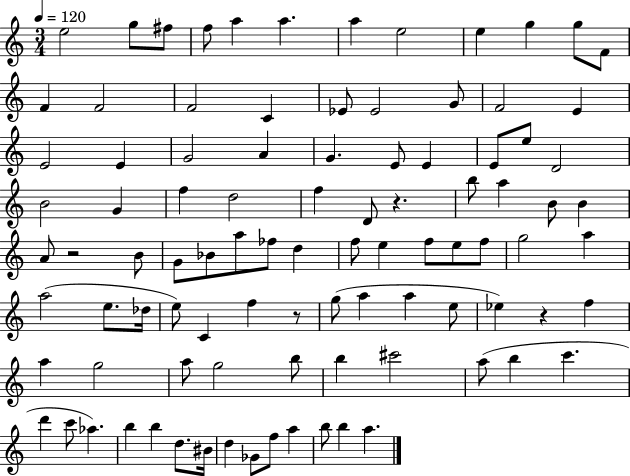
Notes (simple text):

E5/h G5/e F#5/e F5/e A5/q A5/q. A5/q E5/h E5/q G5/q G5/e F4/e F4/q F4/h F4/h C4/q Eb4/e Eb4/h G4/e F4/h E4/q E4/h E4/q G4/h A4/q G4/q. E4/e E4/q E4/e E5/e D4/h B4/h G4/q F5/q D5/h F5/q D4/e R/q. B5/e A5/q B4/e B4/q A4/e R/h B4/e G4/e Bb4/e A5/e Fb5/e D5/q F5/e E5/q F5/e E5/e F5/e G5/h A5/q A5/h E5/e. Db5/s E5/e C4/q F5/q R/e G5/e A5/q A5/q E5/e Eb5/q R/q F5/q A5/q G5/h A5/e G5/h B5/e B5/q C#6/h A5/e B5/q C6/q. D6/q C6/e Ab5/q. B5/q B5/q D5/e. B#4/s D5/q Gb4/e F5/e A5/q B5/e B5/q A5/q.